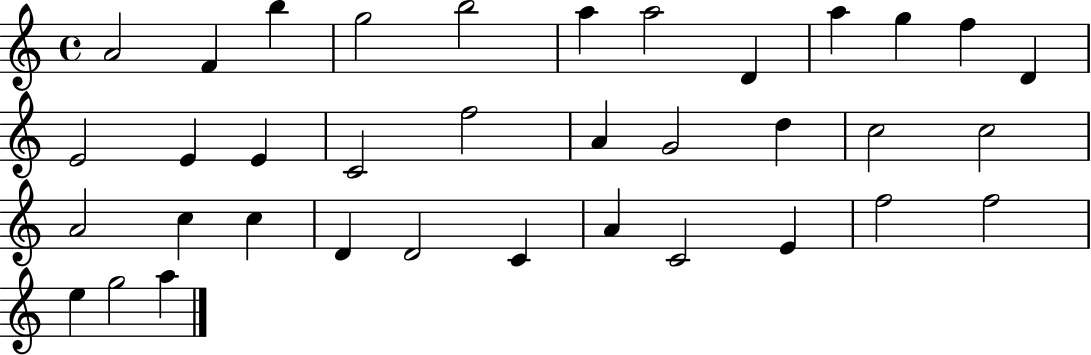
{
  \clef treble
  \time 4/4
  \defaultTimeSignature
  \key c \major
  a'2 f'4 b''4 | g''2 b''2 | a''4 a''2 d'4 | a''4 g''4 f''4 d'4 | \break e'2 e'4 e'4 | c'2 f''2 | a'4 g'2 d''4 | c''2 c''2 | \break a'2 c''4 c''4 | d'4 d'2 c'4 | a'4 c'2 e'4 | f''2 f''2 | \break e''4 g''2 a''4 | \bar "|."
}